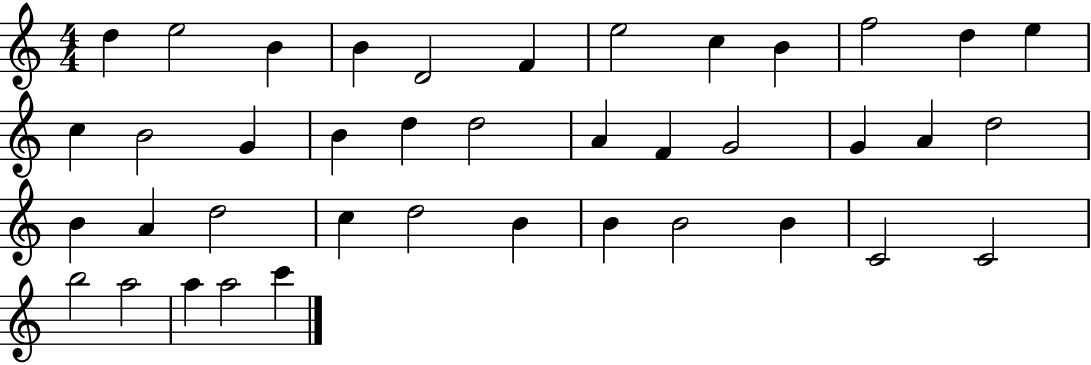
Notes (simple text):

D5/q E5/h B4/q B4/q D4/h F4/q E5/h C5/q B4/q F5/h D5/q E5/q C5/q B4/h G4/q B4/q D5/q D5/h A4/q F4/q G4/h G4/q A4/q D5/h B4/q A4/q D5/h C5/q D5/h B4/q B4/q B4/h B4/q C4/h C4/h B5/h A5/h A5/q A5/h C6/q